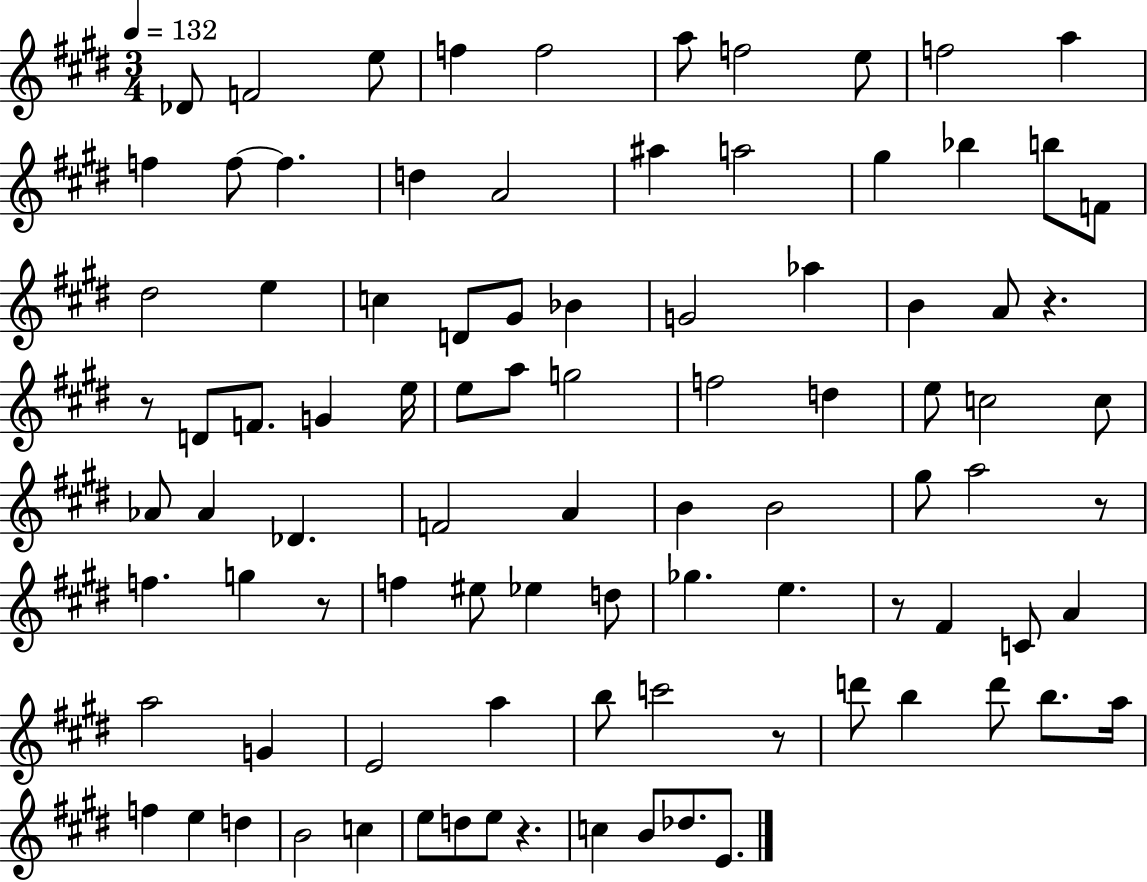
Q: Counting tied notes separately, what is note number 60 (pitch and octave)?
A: E5